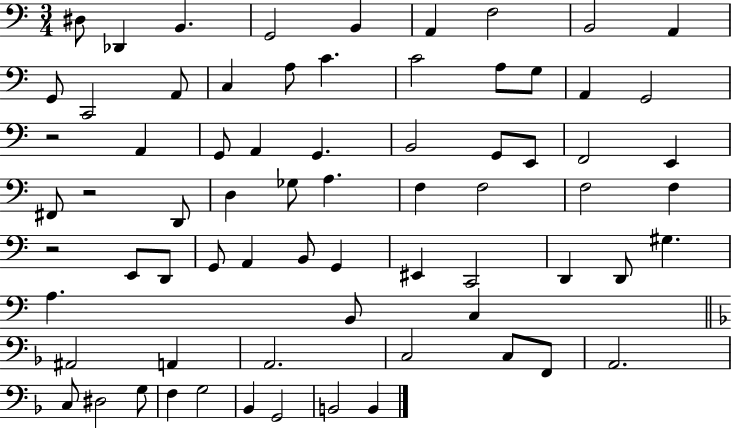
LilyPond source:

{
  \clef bass
  \numericTimeSignature
  \time 3/4
  \key c \major
  dis8 des,4 b,4. | g,2 b,4 | a,4 f2 | b,2 a,4 | \break g,8 c,2 a,8 | c4 a8 c'4. | c'2 a8 g8 | a,4 g,2 | \break r2 a,4 | g,8 a,4 g,4. | b,2 g,8 e,8 | f,2 e,4 | \break fis,8 r2 d,8 | d4 ges8 a4. | f4 f2 | f2 f4 | \break r2 e,8 d,8 | g,8 a,4 b,8 g,4 | eis,4 c,2 | d,4 d,8 gis4. | \break a4. b,8 c4 | \bar "||" \break \key d \minor ais,2 a,4 | a,2. | c2 c8 f,8 | a,2. | \break c8 dis2 g8 | f4 g2 | bes,4 g,2 | b,2 b,4 | \break \bar "|."
}